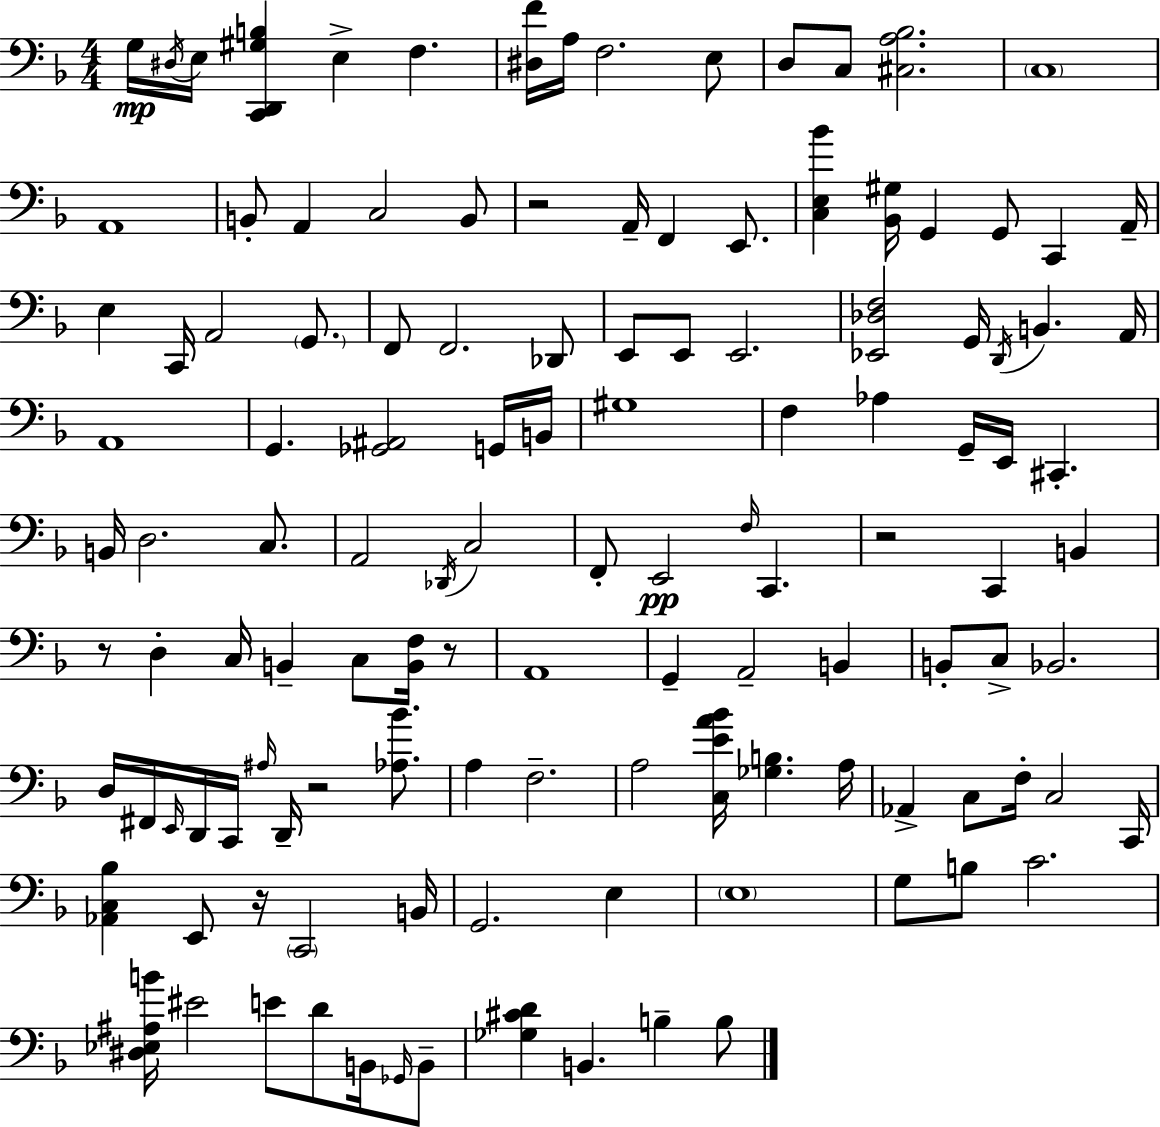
X:1
T:
M:4/4
L:1/8
K:Dm clef=bass
!mp!G,/2 {/^D,/2} E,/2 [C,,=D,,^G,=B,]2 !accent!E,2 F,3 | [^D,F]/2 A,/2 F,6 E, | D, C, [^C,A,B,]6 | C,8 |
A,,8 | .=B,, A,,2 C,4 =B,, | z4 !tenuto!A,,/2 F,,2 E,,3/2 | [C,E,B]2 [B,,^G,]/2 =G,,2 =G,, C,,2 !tenuto!A,,/2 |
E,2 C,,/2 A,,4 G,,3/2 | F,, F,,6 _D,, | E,, E,, E,,6 | [_E,,_D,F,]4 G,,/2 {/=D,,/2} =B,,3 A,,/2 |
A,,8 | G,,3 [_G,,^A,,]4 =G,,/2 =B,,/2 | ^G,8 | F,2 _A,2 !tenuto!G,,/2 E,,/2 .^C,,3 |
=B,,/2 D,6 C,3/2 | A,,4 {/_D,,/2} C,4 | .F,, !pp!E,,4 {F,/2} C,,3 | z4 C,,2 =B,,2 |
z .D,2 C,/2 !tenuto!=B,,2 C, [=B,,F,]/2 z | A,,8 | !tenuto!G,,2 !tenuto!A,,4 =B,,2 | .=B,, !accent!C, _B,,6 |
D,/2 ^F,,/2 {E,,/2} D,,/2 C,,/2 {^A,/2} !tenuto!D,,/2 z4 [_A,B]3/2 | A,2 !tenuto!F,6 | A,4 [C,EAB]/2 [_G,=B,]3 A,/2 | !accent!_A,,2 C, .F,/2 C,4 C,,/2 |
[_A,,C,B,]2 E,, z/2 C,,4 =B,,/2 | G,,6 E,2 | E,8 | G, =B, C6 |
[^D,_E,^A,=B]/2 ^E4 =E =D =B,,/2 {_G,,/2} !tenuto!=B,, | [_G,^CD]2 =B,,3 !tenuto!=B,2 =B, |]